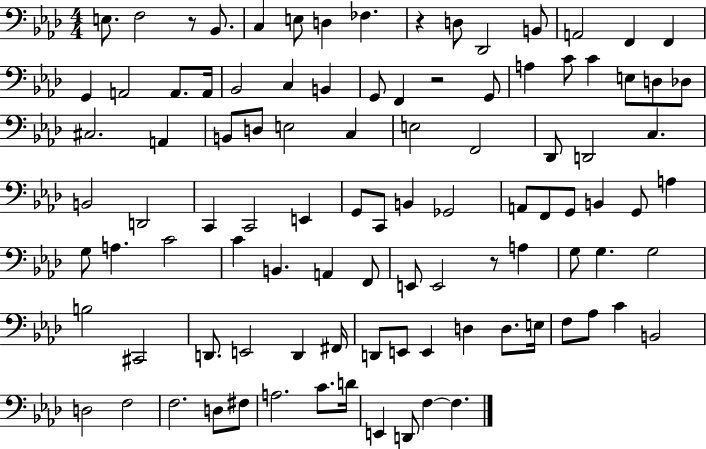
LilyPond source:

{
  \clef bass
  \numericTimeSignature
  \time 4/4
  \key aes \major
  e8. f2 r8 bes,8. | c4 e8 d4 fes4. | r4 d8 des,2 b,8 | a,2 f,4 f,4 | \break g,4 a,2 a,8. a,16 | bes,2 c4 b,4 | g,8 f,4 r2 g,8 | a4 c'8 c'4 e8 d8 des8 | \break cis2. a,4 | b,8 d8 e2 c4 | e2 f,2 | des,8 d,2 c4. | \break b,2 d,2 | c,4 c,2 e,4 | g,8 c,8 b,4 ges,2 | a,8 f,8 g,8 b,4 g,8 a4 | \break g8 a4. c'2 | c'4 b,4. a,4 f,8 | e,8 e,2 r8 a4 | g8 g4. g2 | \break b2 cis,2 | d,8. e,2 d,4 fis,16 | d,8 e,8 e,4 d4 d8. e16 | f8 aes8 c'4 b,2 | \break d2 f2 | f2. d8 fis8 | a2. c'8. d'16 | e,4 d,8 f4~ f4. | \break \bar "|."
}